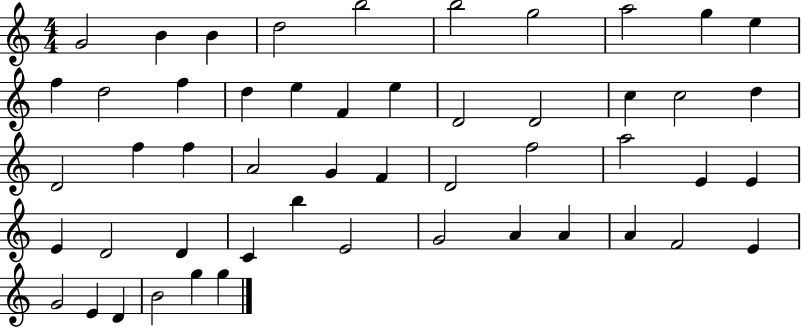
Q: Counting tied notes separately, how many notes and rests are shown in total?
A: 51